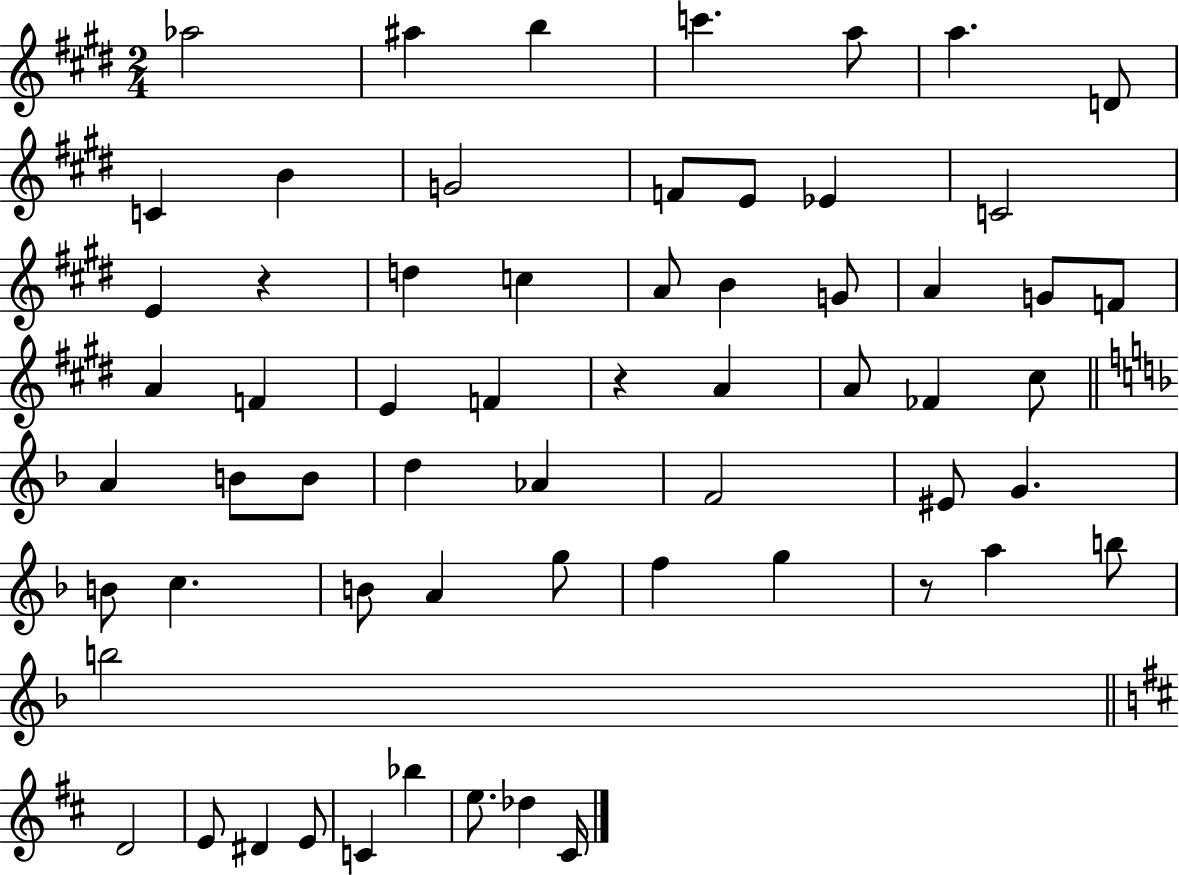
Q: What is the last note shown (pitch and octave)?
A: C#4